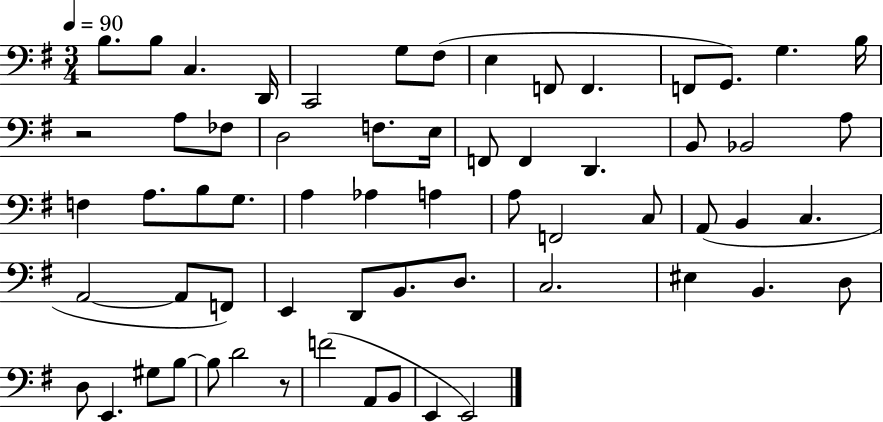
{
  \clef bass
  \numericTimeSignature
  \time 3/4
  \key g \major
  \tempo 4 = 90
  b8. b8 c4. d,16 | c,2 g8 fis8( | e4 f,8 f,4. | f,8 g,8.) g4. b16 | \break r2 a8 fes8 | d2 f8. e16 | f,8 f,4 d,4. | b,8 bes,2 a8 | \break f4 a8. b8 g8. | a4 aes4 a4 | a8 f,2 c8 | a,8( b,4 c4. | \break a,2~ a,8 f,8) | e,4 d,8 b,8. d8. | c2. | eis4 b,4. d8 | \break d8 e,4. gis8 b8~ | b8 d'2 r8 | f'2( a,8 b,8 | e,4 e,2) | \break \bar "|."
}